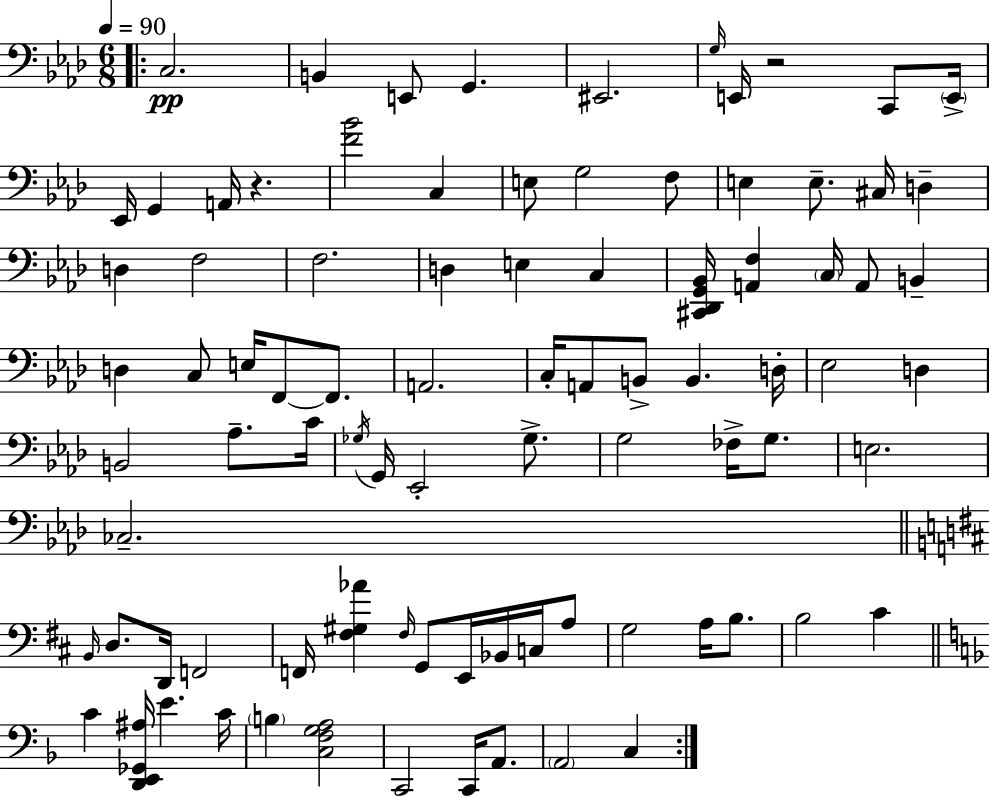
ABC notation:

X:1
T:
M:6/8
L:1/8
Q:1/4=90
K:Ab clef=bass
|: !pp!C,6 | =B,,2 =E,, G,,3 | ^E,,6 | {G,/2} =E,,/2 z4 C,, !accent!=E,,/2 |
E,,/2 G,,2 =A,,/2 z3 | [FB]4 C,2 | =E, G,4 F, | =E,2 !tenuto!=E,3/2 ^C,/2 !tenuto!=D,2 |
=D,2 F,4 | F,6 | =D,2 =E,2 C,2 | [^C,,D,,G,,B,,]/2 [=A,,F,]2 =C,/2 =A,, !tenuto!=B,,2 |
=D,2 C, =E,/2 F,,- F,,3/2 | =A,,6 | .C,/2 =A,, !accent!=B,, =B,,3 .=D,/2 | E,4 =D,2 |
=B,,4 !tenuto!A,3/2 C/2 | {/_G,/2} =G,,/2 .E,,4 !accent!_G,3/2 | G,4 !accent!_F,/2 G,3/2 | =E,6 |
!tenuto!_C,6 ||
K:D clef=bass
{B,,/2} D,3/2 D,,/2 =F,,4 | =F,,/2 [^F,^G,_A]2 {^F,/2} =G,, E,,/2 _B,,/2 =C,/2 =A, | G,4 A,/2 B,3/2 | B,4 C2 ||
K:F clef=bass
C2 [D,,E,,_G,,^A,]/2 E3 C/2 | =B,2 [C,F,G,A,]4 | C,,4 C,,/2 A,,3/2 | A,,4 C,2 :|